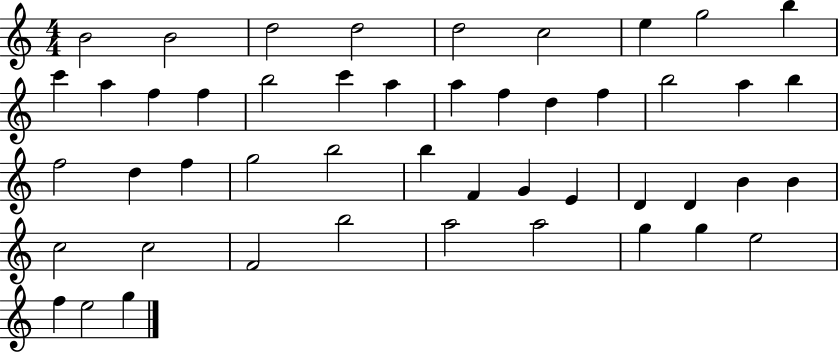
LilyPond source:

{
  \clef treble
  \numericTimeSignature
  \time 4/4
  \key c \major
  b'2 b'2 | d''2 d''2 | d''2 c''2 | e''4 g''2 b''4 | \break c'''4 a''4 f''4 f''4 | b''2 c'''4 a''4 | a''4 f''4 d''4 f''4 | b''2 a''4 b''4 | \break f''2 d''4 f''4 | g''2 b''2 | b''4 f'4 g'4 e'4 | d'4 d'4 b'4 b'4 | \break c''2 c''2 | f'2 b''2 | a''2 a''2 | g''4 g''4 e''2 | \break f''4 e''2 g''4 | \bar "|."
}